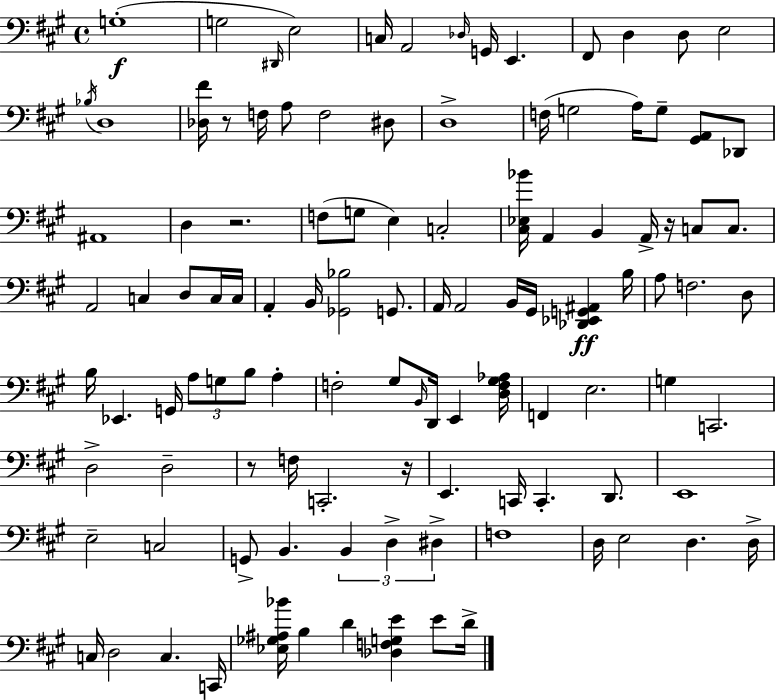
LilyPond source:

{
  \clef bass
  \time 4/4
  \defaultTimeSignature
  \key a \major
  g1-.(\f | g2 \grace { dis,16 } e2) | c16 a,2 \grace { des16 } g,16 e,4. | fis,8 d4 d8 e2 | \break \acciaccatura { bes16 } d1 | <des fis'>16 r8 f16 a8 f2 dis8 | d1-> | f16( g2 a16) g8-- <gis, a,>8 des,8 | \break ais,1 | d4 r2. | f8( g8 e4) c2-. | <cis ees bes'>16 a,4 b,4 a,16-> r16 c8 c8. | \break a,2 c4 d8 c16 c16 | a,4-. b,16 <ges, bes>2 g,8. | a,16 a,2 b,16 gis,16 <des, ees, g, ais,>4\ff b16 | a8 f2. d8 | \break b16 ees,4. g,16 \tuplet 3/2 { a8 g8 b8 } a4-. | f2-. gis8 \grace { b,16 } d,16 e,4 <d f gis aes>16 | f,4 e2. | g4 c,2. | \break d2-> d2-- | r8 f16 c,2.-. r16 | e,4. c,16 c,4.-. d,8. | e,1 | \break e2-- c2 | g,8-> b,4. \tuplet 3/2 { b,4 d4-> dis4-> } | f1 | d16 e2 d4. d16-> | \break c16 d2 c4. c,16 | <ees ges ais bes'>16 b4 d'4 <des f g e'>4 e'8 d'16-> | \bar "|."
}